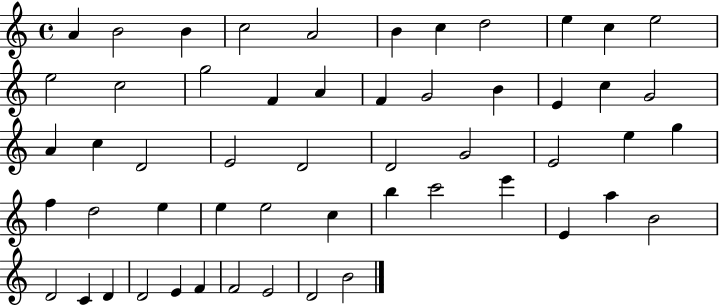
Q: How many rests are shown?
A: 0